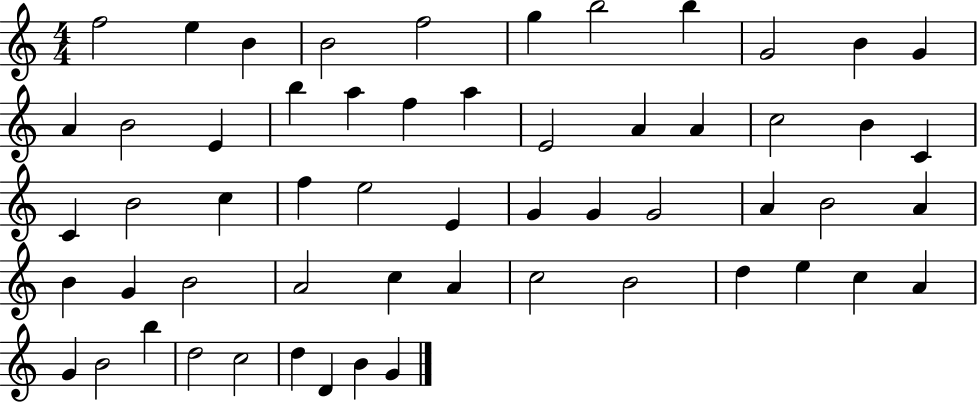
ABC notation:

X:1
T:
M:4/4
L:1/8
K:C
f4 e2 B2 | B4 f4 | g2 b4 b2 | G4 B2 G2 |
A2 B4 E2 | b2 a2 f2 a2 | E4 A2 A2 | c4 B2 C2 |
C2 B4 c2 | f2 e4 E2 | G2 G2 G4 | A2 B4 A2 |
B2 G2 B4 | A4 c2 A2 | c4 B4 | d2 e2 c2 A2 |
G2 B4 b2 | d4 c4 | d2 D2 B2 G2 |]